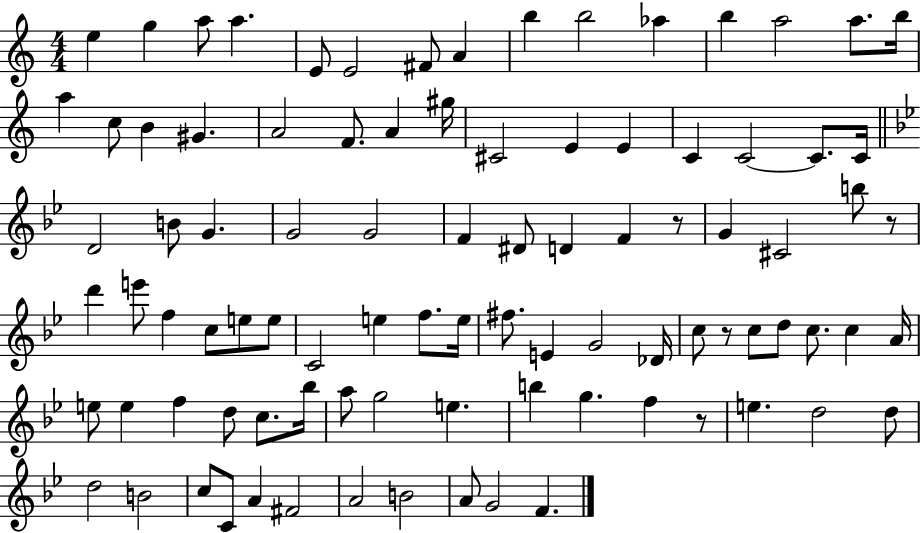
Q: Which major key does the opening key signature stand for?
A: C major